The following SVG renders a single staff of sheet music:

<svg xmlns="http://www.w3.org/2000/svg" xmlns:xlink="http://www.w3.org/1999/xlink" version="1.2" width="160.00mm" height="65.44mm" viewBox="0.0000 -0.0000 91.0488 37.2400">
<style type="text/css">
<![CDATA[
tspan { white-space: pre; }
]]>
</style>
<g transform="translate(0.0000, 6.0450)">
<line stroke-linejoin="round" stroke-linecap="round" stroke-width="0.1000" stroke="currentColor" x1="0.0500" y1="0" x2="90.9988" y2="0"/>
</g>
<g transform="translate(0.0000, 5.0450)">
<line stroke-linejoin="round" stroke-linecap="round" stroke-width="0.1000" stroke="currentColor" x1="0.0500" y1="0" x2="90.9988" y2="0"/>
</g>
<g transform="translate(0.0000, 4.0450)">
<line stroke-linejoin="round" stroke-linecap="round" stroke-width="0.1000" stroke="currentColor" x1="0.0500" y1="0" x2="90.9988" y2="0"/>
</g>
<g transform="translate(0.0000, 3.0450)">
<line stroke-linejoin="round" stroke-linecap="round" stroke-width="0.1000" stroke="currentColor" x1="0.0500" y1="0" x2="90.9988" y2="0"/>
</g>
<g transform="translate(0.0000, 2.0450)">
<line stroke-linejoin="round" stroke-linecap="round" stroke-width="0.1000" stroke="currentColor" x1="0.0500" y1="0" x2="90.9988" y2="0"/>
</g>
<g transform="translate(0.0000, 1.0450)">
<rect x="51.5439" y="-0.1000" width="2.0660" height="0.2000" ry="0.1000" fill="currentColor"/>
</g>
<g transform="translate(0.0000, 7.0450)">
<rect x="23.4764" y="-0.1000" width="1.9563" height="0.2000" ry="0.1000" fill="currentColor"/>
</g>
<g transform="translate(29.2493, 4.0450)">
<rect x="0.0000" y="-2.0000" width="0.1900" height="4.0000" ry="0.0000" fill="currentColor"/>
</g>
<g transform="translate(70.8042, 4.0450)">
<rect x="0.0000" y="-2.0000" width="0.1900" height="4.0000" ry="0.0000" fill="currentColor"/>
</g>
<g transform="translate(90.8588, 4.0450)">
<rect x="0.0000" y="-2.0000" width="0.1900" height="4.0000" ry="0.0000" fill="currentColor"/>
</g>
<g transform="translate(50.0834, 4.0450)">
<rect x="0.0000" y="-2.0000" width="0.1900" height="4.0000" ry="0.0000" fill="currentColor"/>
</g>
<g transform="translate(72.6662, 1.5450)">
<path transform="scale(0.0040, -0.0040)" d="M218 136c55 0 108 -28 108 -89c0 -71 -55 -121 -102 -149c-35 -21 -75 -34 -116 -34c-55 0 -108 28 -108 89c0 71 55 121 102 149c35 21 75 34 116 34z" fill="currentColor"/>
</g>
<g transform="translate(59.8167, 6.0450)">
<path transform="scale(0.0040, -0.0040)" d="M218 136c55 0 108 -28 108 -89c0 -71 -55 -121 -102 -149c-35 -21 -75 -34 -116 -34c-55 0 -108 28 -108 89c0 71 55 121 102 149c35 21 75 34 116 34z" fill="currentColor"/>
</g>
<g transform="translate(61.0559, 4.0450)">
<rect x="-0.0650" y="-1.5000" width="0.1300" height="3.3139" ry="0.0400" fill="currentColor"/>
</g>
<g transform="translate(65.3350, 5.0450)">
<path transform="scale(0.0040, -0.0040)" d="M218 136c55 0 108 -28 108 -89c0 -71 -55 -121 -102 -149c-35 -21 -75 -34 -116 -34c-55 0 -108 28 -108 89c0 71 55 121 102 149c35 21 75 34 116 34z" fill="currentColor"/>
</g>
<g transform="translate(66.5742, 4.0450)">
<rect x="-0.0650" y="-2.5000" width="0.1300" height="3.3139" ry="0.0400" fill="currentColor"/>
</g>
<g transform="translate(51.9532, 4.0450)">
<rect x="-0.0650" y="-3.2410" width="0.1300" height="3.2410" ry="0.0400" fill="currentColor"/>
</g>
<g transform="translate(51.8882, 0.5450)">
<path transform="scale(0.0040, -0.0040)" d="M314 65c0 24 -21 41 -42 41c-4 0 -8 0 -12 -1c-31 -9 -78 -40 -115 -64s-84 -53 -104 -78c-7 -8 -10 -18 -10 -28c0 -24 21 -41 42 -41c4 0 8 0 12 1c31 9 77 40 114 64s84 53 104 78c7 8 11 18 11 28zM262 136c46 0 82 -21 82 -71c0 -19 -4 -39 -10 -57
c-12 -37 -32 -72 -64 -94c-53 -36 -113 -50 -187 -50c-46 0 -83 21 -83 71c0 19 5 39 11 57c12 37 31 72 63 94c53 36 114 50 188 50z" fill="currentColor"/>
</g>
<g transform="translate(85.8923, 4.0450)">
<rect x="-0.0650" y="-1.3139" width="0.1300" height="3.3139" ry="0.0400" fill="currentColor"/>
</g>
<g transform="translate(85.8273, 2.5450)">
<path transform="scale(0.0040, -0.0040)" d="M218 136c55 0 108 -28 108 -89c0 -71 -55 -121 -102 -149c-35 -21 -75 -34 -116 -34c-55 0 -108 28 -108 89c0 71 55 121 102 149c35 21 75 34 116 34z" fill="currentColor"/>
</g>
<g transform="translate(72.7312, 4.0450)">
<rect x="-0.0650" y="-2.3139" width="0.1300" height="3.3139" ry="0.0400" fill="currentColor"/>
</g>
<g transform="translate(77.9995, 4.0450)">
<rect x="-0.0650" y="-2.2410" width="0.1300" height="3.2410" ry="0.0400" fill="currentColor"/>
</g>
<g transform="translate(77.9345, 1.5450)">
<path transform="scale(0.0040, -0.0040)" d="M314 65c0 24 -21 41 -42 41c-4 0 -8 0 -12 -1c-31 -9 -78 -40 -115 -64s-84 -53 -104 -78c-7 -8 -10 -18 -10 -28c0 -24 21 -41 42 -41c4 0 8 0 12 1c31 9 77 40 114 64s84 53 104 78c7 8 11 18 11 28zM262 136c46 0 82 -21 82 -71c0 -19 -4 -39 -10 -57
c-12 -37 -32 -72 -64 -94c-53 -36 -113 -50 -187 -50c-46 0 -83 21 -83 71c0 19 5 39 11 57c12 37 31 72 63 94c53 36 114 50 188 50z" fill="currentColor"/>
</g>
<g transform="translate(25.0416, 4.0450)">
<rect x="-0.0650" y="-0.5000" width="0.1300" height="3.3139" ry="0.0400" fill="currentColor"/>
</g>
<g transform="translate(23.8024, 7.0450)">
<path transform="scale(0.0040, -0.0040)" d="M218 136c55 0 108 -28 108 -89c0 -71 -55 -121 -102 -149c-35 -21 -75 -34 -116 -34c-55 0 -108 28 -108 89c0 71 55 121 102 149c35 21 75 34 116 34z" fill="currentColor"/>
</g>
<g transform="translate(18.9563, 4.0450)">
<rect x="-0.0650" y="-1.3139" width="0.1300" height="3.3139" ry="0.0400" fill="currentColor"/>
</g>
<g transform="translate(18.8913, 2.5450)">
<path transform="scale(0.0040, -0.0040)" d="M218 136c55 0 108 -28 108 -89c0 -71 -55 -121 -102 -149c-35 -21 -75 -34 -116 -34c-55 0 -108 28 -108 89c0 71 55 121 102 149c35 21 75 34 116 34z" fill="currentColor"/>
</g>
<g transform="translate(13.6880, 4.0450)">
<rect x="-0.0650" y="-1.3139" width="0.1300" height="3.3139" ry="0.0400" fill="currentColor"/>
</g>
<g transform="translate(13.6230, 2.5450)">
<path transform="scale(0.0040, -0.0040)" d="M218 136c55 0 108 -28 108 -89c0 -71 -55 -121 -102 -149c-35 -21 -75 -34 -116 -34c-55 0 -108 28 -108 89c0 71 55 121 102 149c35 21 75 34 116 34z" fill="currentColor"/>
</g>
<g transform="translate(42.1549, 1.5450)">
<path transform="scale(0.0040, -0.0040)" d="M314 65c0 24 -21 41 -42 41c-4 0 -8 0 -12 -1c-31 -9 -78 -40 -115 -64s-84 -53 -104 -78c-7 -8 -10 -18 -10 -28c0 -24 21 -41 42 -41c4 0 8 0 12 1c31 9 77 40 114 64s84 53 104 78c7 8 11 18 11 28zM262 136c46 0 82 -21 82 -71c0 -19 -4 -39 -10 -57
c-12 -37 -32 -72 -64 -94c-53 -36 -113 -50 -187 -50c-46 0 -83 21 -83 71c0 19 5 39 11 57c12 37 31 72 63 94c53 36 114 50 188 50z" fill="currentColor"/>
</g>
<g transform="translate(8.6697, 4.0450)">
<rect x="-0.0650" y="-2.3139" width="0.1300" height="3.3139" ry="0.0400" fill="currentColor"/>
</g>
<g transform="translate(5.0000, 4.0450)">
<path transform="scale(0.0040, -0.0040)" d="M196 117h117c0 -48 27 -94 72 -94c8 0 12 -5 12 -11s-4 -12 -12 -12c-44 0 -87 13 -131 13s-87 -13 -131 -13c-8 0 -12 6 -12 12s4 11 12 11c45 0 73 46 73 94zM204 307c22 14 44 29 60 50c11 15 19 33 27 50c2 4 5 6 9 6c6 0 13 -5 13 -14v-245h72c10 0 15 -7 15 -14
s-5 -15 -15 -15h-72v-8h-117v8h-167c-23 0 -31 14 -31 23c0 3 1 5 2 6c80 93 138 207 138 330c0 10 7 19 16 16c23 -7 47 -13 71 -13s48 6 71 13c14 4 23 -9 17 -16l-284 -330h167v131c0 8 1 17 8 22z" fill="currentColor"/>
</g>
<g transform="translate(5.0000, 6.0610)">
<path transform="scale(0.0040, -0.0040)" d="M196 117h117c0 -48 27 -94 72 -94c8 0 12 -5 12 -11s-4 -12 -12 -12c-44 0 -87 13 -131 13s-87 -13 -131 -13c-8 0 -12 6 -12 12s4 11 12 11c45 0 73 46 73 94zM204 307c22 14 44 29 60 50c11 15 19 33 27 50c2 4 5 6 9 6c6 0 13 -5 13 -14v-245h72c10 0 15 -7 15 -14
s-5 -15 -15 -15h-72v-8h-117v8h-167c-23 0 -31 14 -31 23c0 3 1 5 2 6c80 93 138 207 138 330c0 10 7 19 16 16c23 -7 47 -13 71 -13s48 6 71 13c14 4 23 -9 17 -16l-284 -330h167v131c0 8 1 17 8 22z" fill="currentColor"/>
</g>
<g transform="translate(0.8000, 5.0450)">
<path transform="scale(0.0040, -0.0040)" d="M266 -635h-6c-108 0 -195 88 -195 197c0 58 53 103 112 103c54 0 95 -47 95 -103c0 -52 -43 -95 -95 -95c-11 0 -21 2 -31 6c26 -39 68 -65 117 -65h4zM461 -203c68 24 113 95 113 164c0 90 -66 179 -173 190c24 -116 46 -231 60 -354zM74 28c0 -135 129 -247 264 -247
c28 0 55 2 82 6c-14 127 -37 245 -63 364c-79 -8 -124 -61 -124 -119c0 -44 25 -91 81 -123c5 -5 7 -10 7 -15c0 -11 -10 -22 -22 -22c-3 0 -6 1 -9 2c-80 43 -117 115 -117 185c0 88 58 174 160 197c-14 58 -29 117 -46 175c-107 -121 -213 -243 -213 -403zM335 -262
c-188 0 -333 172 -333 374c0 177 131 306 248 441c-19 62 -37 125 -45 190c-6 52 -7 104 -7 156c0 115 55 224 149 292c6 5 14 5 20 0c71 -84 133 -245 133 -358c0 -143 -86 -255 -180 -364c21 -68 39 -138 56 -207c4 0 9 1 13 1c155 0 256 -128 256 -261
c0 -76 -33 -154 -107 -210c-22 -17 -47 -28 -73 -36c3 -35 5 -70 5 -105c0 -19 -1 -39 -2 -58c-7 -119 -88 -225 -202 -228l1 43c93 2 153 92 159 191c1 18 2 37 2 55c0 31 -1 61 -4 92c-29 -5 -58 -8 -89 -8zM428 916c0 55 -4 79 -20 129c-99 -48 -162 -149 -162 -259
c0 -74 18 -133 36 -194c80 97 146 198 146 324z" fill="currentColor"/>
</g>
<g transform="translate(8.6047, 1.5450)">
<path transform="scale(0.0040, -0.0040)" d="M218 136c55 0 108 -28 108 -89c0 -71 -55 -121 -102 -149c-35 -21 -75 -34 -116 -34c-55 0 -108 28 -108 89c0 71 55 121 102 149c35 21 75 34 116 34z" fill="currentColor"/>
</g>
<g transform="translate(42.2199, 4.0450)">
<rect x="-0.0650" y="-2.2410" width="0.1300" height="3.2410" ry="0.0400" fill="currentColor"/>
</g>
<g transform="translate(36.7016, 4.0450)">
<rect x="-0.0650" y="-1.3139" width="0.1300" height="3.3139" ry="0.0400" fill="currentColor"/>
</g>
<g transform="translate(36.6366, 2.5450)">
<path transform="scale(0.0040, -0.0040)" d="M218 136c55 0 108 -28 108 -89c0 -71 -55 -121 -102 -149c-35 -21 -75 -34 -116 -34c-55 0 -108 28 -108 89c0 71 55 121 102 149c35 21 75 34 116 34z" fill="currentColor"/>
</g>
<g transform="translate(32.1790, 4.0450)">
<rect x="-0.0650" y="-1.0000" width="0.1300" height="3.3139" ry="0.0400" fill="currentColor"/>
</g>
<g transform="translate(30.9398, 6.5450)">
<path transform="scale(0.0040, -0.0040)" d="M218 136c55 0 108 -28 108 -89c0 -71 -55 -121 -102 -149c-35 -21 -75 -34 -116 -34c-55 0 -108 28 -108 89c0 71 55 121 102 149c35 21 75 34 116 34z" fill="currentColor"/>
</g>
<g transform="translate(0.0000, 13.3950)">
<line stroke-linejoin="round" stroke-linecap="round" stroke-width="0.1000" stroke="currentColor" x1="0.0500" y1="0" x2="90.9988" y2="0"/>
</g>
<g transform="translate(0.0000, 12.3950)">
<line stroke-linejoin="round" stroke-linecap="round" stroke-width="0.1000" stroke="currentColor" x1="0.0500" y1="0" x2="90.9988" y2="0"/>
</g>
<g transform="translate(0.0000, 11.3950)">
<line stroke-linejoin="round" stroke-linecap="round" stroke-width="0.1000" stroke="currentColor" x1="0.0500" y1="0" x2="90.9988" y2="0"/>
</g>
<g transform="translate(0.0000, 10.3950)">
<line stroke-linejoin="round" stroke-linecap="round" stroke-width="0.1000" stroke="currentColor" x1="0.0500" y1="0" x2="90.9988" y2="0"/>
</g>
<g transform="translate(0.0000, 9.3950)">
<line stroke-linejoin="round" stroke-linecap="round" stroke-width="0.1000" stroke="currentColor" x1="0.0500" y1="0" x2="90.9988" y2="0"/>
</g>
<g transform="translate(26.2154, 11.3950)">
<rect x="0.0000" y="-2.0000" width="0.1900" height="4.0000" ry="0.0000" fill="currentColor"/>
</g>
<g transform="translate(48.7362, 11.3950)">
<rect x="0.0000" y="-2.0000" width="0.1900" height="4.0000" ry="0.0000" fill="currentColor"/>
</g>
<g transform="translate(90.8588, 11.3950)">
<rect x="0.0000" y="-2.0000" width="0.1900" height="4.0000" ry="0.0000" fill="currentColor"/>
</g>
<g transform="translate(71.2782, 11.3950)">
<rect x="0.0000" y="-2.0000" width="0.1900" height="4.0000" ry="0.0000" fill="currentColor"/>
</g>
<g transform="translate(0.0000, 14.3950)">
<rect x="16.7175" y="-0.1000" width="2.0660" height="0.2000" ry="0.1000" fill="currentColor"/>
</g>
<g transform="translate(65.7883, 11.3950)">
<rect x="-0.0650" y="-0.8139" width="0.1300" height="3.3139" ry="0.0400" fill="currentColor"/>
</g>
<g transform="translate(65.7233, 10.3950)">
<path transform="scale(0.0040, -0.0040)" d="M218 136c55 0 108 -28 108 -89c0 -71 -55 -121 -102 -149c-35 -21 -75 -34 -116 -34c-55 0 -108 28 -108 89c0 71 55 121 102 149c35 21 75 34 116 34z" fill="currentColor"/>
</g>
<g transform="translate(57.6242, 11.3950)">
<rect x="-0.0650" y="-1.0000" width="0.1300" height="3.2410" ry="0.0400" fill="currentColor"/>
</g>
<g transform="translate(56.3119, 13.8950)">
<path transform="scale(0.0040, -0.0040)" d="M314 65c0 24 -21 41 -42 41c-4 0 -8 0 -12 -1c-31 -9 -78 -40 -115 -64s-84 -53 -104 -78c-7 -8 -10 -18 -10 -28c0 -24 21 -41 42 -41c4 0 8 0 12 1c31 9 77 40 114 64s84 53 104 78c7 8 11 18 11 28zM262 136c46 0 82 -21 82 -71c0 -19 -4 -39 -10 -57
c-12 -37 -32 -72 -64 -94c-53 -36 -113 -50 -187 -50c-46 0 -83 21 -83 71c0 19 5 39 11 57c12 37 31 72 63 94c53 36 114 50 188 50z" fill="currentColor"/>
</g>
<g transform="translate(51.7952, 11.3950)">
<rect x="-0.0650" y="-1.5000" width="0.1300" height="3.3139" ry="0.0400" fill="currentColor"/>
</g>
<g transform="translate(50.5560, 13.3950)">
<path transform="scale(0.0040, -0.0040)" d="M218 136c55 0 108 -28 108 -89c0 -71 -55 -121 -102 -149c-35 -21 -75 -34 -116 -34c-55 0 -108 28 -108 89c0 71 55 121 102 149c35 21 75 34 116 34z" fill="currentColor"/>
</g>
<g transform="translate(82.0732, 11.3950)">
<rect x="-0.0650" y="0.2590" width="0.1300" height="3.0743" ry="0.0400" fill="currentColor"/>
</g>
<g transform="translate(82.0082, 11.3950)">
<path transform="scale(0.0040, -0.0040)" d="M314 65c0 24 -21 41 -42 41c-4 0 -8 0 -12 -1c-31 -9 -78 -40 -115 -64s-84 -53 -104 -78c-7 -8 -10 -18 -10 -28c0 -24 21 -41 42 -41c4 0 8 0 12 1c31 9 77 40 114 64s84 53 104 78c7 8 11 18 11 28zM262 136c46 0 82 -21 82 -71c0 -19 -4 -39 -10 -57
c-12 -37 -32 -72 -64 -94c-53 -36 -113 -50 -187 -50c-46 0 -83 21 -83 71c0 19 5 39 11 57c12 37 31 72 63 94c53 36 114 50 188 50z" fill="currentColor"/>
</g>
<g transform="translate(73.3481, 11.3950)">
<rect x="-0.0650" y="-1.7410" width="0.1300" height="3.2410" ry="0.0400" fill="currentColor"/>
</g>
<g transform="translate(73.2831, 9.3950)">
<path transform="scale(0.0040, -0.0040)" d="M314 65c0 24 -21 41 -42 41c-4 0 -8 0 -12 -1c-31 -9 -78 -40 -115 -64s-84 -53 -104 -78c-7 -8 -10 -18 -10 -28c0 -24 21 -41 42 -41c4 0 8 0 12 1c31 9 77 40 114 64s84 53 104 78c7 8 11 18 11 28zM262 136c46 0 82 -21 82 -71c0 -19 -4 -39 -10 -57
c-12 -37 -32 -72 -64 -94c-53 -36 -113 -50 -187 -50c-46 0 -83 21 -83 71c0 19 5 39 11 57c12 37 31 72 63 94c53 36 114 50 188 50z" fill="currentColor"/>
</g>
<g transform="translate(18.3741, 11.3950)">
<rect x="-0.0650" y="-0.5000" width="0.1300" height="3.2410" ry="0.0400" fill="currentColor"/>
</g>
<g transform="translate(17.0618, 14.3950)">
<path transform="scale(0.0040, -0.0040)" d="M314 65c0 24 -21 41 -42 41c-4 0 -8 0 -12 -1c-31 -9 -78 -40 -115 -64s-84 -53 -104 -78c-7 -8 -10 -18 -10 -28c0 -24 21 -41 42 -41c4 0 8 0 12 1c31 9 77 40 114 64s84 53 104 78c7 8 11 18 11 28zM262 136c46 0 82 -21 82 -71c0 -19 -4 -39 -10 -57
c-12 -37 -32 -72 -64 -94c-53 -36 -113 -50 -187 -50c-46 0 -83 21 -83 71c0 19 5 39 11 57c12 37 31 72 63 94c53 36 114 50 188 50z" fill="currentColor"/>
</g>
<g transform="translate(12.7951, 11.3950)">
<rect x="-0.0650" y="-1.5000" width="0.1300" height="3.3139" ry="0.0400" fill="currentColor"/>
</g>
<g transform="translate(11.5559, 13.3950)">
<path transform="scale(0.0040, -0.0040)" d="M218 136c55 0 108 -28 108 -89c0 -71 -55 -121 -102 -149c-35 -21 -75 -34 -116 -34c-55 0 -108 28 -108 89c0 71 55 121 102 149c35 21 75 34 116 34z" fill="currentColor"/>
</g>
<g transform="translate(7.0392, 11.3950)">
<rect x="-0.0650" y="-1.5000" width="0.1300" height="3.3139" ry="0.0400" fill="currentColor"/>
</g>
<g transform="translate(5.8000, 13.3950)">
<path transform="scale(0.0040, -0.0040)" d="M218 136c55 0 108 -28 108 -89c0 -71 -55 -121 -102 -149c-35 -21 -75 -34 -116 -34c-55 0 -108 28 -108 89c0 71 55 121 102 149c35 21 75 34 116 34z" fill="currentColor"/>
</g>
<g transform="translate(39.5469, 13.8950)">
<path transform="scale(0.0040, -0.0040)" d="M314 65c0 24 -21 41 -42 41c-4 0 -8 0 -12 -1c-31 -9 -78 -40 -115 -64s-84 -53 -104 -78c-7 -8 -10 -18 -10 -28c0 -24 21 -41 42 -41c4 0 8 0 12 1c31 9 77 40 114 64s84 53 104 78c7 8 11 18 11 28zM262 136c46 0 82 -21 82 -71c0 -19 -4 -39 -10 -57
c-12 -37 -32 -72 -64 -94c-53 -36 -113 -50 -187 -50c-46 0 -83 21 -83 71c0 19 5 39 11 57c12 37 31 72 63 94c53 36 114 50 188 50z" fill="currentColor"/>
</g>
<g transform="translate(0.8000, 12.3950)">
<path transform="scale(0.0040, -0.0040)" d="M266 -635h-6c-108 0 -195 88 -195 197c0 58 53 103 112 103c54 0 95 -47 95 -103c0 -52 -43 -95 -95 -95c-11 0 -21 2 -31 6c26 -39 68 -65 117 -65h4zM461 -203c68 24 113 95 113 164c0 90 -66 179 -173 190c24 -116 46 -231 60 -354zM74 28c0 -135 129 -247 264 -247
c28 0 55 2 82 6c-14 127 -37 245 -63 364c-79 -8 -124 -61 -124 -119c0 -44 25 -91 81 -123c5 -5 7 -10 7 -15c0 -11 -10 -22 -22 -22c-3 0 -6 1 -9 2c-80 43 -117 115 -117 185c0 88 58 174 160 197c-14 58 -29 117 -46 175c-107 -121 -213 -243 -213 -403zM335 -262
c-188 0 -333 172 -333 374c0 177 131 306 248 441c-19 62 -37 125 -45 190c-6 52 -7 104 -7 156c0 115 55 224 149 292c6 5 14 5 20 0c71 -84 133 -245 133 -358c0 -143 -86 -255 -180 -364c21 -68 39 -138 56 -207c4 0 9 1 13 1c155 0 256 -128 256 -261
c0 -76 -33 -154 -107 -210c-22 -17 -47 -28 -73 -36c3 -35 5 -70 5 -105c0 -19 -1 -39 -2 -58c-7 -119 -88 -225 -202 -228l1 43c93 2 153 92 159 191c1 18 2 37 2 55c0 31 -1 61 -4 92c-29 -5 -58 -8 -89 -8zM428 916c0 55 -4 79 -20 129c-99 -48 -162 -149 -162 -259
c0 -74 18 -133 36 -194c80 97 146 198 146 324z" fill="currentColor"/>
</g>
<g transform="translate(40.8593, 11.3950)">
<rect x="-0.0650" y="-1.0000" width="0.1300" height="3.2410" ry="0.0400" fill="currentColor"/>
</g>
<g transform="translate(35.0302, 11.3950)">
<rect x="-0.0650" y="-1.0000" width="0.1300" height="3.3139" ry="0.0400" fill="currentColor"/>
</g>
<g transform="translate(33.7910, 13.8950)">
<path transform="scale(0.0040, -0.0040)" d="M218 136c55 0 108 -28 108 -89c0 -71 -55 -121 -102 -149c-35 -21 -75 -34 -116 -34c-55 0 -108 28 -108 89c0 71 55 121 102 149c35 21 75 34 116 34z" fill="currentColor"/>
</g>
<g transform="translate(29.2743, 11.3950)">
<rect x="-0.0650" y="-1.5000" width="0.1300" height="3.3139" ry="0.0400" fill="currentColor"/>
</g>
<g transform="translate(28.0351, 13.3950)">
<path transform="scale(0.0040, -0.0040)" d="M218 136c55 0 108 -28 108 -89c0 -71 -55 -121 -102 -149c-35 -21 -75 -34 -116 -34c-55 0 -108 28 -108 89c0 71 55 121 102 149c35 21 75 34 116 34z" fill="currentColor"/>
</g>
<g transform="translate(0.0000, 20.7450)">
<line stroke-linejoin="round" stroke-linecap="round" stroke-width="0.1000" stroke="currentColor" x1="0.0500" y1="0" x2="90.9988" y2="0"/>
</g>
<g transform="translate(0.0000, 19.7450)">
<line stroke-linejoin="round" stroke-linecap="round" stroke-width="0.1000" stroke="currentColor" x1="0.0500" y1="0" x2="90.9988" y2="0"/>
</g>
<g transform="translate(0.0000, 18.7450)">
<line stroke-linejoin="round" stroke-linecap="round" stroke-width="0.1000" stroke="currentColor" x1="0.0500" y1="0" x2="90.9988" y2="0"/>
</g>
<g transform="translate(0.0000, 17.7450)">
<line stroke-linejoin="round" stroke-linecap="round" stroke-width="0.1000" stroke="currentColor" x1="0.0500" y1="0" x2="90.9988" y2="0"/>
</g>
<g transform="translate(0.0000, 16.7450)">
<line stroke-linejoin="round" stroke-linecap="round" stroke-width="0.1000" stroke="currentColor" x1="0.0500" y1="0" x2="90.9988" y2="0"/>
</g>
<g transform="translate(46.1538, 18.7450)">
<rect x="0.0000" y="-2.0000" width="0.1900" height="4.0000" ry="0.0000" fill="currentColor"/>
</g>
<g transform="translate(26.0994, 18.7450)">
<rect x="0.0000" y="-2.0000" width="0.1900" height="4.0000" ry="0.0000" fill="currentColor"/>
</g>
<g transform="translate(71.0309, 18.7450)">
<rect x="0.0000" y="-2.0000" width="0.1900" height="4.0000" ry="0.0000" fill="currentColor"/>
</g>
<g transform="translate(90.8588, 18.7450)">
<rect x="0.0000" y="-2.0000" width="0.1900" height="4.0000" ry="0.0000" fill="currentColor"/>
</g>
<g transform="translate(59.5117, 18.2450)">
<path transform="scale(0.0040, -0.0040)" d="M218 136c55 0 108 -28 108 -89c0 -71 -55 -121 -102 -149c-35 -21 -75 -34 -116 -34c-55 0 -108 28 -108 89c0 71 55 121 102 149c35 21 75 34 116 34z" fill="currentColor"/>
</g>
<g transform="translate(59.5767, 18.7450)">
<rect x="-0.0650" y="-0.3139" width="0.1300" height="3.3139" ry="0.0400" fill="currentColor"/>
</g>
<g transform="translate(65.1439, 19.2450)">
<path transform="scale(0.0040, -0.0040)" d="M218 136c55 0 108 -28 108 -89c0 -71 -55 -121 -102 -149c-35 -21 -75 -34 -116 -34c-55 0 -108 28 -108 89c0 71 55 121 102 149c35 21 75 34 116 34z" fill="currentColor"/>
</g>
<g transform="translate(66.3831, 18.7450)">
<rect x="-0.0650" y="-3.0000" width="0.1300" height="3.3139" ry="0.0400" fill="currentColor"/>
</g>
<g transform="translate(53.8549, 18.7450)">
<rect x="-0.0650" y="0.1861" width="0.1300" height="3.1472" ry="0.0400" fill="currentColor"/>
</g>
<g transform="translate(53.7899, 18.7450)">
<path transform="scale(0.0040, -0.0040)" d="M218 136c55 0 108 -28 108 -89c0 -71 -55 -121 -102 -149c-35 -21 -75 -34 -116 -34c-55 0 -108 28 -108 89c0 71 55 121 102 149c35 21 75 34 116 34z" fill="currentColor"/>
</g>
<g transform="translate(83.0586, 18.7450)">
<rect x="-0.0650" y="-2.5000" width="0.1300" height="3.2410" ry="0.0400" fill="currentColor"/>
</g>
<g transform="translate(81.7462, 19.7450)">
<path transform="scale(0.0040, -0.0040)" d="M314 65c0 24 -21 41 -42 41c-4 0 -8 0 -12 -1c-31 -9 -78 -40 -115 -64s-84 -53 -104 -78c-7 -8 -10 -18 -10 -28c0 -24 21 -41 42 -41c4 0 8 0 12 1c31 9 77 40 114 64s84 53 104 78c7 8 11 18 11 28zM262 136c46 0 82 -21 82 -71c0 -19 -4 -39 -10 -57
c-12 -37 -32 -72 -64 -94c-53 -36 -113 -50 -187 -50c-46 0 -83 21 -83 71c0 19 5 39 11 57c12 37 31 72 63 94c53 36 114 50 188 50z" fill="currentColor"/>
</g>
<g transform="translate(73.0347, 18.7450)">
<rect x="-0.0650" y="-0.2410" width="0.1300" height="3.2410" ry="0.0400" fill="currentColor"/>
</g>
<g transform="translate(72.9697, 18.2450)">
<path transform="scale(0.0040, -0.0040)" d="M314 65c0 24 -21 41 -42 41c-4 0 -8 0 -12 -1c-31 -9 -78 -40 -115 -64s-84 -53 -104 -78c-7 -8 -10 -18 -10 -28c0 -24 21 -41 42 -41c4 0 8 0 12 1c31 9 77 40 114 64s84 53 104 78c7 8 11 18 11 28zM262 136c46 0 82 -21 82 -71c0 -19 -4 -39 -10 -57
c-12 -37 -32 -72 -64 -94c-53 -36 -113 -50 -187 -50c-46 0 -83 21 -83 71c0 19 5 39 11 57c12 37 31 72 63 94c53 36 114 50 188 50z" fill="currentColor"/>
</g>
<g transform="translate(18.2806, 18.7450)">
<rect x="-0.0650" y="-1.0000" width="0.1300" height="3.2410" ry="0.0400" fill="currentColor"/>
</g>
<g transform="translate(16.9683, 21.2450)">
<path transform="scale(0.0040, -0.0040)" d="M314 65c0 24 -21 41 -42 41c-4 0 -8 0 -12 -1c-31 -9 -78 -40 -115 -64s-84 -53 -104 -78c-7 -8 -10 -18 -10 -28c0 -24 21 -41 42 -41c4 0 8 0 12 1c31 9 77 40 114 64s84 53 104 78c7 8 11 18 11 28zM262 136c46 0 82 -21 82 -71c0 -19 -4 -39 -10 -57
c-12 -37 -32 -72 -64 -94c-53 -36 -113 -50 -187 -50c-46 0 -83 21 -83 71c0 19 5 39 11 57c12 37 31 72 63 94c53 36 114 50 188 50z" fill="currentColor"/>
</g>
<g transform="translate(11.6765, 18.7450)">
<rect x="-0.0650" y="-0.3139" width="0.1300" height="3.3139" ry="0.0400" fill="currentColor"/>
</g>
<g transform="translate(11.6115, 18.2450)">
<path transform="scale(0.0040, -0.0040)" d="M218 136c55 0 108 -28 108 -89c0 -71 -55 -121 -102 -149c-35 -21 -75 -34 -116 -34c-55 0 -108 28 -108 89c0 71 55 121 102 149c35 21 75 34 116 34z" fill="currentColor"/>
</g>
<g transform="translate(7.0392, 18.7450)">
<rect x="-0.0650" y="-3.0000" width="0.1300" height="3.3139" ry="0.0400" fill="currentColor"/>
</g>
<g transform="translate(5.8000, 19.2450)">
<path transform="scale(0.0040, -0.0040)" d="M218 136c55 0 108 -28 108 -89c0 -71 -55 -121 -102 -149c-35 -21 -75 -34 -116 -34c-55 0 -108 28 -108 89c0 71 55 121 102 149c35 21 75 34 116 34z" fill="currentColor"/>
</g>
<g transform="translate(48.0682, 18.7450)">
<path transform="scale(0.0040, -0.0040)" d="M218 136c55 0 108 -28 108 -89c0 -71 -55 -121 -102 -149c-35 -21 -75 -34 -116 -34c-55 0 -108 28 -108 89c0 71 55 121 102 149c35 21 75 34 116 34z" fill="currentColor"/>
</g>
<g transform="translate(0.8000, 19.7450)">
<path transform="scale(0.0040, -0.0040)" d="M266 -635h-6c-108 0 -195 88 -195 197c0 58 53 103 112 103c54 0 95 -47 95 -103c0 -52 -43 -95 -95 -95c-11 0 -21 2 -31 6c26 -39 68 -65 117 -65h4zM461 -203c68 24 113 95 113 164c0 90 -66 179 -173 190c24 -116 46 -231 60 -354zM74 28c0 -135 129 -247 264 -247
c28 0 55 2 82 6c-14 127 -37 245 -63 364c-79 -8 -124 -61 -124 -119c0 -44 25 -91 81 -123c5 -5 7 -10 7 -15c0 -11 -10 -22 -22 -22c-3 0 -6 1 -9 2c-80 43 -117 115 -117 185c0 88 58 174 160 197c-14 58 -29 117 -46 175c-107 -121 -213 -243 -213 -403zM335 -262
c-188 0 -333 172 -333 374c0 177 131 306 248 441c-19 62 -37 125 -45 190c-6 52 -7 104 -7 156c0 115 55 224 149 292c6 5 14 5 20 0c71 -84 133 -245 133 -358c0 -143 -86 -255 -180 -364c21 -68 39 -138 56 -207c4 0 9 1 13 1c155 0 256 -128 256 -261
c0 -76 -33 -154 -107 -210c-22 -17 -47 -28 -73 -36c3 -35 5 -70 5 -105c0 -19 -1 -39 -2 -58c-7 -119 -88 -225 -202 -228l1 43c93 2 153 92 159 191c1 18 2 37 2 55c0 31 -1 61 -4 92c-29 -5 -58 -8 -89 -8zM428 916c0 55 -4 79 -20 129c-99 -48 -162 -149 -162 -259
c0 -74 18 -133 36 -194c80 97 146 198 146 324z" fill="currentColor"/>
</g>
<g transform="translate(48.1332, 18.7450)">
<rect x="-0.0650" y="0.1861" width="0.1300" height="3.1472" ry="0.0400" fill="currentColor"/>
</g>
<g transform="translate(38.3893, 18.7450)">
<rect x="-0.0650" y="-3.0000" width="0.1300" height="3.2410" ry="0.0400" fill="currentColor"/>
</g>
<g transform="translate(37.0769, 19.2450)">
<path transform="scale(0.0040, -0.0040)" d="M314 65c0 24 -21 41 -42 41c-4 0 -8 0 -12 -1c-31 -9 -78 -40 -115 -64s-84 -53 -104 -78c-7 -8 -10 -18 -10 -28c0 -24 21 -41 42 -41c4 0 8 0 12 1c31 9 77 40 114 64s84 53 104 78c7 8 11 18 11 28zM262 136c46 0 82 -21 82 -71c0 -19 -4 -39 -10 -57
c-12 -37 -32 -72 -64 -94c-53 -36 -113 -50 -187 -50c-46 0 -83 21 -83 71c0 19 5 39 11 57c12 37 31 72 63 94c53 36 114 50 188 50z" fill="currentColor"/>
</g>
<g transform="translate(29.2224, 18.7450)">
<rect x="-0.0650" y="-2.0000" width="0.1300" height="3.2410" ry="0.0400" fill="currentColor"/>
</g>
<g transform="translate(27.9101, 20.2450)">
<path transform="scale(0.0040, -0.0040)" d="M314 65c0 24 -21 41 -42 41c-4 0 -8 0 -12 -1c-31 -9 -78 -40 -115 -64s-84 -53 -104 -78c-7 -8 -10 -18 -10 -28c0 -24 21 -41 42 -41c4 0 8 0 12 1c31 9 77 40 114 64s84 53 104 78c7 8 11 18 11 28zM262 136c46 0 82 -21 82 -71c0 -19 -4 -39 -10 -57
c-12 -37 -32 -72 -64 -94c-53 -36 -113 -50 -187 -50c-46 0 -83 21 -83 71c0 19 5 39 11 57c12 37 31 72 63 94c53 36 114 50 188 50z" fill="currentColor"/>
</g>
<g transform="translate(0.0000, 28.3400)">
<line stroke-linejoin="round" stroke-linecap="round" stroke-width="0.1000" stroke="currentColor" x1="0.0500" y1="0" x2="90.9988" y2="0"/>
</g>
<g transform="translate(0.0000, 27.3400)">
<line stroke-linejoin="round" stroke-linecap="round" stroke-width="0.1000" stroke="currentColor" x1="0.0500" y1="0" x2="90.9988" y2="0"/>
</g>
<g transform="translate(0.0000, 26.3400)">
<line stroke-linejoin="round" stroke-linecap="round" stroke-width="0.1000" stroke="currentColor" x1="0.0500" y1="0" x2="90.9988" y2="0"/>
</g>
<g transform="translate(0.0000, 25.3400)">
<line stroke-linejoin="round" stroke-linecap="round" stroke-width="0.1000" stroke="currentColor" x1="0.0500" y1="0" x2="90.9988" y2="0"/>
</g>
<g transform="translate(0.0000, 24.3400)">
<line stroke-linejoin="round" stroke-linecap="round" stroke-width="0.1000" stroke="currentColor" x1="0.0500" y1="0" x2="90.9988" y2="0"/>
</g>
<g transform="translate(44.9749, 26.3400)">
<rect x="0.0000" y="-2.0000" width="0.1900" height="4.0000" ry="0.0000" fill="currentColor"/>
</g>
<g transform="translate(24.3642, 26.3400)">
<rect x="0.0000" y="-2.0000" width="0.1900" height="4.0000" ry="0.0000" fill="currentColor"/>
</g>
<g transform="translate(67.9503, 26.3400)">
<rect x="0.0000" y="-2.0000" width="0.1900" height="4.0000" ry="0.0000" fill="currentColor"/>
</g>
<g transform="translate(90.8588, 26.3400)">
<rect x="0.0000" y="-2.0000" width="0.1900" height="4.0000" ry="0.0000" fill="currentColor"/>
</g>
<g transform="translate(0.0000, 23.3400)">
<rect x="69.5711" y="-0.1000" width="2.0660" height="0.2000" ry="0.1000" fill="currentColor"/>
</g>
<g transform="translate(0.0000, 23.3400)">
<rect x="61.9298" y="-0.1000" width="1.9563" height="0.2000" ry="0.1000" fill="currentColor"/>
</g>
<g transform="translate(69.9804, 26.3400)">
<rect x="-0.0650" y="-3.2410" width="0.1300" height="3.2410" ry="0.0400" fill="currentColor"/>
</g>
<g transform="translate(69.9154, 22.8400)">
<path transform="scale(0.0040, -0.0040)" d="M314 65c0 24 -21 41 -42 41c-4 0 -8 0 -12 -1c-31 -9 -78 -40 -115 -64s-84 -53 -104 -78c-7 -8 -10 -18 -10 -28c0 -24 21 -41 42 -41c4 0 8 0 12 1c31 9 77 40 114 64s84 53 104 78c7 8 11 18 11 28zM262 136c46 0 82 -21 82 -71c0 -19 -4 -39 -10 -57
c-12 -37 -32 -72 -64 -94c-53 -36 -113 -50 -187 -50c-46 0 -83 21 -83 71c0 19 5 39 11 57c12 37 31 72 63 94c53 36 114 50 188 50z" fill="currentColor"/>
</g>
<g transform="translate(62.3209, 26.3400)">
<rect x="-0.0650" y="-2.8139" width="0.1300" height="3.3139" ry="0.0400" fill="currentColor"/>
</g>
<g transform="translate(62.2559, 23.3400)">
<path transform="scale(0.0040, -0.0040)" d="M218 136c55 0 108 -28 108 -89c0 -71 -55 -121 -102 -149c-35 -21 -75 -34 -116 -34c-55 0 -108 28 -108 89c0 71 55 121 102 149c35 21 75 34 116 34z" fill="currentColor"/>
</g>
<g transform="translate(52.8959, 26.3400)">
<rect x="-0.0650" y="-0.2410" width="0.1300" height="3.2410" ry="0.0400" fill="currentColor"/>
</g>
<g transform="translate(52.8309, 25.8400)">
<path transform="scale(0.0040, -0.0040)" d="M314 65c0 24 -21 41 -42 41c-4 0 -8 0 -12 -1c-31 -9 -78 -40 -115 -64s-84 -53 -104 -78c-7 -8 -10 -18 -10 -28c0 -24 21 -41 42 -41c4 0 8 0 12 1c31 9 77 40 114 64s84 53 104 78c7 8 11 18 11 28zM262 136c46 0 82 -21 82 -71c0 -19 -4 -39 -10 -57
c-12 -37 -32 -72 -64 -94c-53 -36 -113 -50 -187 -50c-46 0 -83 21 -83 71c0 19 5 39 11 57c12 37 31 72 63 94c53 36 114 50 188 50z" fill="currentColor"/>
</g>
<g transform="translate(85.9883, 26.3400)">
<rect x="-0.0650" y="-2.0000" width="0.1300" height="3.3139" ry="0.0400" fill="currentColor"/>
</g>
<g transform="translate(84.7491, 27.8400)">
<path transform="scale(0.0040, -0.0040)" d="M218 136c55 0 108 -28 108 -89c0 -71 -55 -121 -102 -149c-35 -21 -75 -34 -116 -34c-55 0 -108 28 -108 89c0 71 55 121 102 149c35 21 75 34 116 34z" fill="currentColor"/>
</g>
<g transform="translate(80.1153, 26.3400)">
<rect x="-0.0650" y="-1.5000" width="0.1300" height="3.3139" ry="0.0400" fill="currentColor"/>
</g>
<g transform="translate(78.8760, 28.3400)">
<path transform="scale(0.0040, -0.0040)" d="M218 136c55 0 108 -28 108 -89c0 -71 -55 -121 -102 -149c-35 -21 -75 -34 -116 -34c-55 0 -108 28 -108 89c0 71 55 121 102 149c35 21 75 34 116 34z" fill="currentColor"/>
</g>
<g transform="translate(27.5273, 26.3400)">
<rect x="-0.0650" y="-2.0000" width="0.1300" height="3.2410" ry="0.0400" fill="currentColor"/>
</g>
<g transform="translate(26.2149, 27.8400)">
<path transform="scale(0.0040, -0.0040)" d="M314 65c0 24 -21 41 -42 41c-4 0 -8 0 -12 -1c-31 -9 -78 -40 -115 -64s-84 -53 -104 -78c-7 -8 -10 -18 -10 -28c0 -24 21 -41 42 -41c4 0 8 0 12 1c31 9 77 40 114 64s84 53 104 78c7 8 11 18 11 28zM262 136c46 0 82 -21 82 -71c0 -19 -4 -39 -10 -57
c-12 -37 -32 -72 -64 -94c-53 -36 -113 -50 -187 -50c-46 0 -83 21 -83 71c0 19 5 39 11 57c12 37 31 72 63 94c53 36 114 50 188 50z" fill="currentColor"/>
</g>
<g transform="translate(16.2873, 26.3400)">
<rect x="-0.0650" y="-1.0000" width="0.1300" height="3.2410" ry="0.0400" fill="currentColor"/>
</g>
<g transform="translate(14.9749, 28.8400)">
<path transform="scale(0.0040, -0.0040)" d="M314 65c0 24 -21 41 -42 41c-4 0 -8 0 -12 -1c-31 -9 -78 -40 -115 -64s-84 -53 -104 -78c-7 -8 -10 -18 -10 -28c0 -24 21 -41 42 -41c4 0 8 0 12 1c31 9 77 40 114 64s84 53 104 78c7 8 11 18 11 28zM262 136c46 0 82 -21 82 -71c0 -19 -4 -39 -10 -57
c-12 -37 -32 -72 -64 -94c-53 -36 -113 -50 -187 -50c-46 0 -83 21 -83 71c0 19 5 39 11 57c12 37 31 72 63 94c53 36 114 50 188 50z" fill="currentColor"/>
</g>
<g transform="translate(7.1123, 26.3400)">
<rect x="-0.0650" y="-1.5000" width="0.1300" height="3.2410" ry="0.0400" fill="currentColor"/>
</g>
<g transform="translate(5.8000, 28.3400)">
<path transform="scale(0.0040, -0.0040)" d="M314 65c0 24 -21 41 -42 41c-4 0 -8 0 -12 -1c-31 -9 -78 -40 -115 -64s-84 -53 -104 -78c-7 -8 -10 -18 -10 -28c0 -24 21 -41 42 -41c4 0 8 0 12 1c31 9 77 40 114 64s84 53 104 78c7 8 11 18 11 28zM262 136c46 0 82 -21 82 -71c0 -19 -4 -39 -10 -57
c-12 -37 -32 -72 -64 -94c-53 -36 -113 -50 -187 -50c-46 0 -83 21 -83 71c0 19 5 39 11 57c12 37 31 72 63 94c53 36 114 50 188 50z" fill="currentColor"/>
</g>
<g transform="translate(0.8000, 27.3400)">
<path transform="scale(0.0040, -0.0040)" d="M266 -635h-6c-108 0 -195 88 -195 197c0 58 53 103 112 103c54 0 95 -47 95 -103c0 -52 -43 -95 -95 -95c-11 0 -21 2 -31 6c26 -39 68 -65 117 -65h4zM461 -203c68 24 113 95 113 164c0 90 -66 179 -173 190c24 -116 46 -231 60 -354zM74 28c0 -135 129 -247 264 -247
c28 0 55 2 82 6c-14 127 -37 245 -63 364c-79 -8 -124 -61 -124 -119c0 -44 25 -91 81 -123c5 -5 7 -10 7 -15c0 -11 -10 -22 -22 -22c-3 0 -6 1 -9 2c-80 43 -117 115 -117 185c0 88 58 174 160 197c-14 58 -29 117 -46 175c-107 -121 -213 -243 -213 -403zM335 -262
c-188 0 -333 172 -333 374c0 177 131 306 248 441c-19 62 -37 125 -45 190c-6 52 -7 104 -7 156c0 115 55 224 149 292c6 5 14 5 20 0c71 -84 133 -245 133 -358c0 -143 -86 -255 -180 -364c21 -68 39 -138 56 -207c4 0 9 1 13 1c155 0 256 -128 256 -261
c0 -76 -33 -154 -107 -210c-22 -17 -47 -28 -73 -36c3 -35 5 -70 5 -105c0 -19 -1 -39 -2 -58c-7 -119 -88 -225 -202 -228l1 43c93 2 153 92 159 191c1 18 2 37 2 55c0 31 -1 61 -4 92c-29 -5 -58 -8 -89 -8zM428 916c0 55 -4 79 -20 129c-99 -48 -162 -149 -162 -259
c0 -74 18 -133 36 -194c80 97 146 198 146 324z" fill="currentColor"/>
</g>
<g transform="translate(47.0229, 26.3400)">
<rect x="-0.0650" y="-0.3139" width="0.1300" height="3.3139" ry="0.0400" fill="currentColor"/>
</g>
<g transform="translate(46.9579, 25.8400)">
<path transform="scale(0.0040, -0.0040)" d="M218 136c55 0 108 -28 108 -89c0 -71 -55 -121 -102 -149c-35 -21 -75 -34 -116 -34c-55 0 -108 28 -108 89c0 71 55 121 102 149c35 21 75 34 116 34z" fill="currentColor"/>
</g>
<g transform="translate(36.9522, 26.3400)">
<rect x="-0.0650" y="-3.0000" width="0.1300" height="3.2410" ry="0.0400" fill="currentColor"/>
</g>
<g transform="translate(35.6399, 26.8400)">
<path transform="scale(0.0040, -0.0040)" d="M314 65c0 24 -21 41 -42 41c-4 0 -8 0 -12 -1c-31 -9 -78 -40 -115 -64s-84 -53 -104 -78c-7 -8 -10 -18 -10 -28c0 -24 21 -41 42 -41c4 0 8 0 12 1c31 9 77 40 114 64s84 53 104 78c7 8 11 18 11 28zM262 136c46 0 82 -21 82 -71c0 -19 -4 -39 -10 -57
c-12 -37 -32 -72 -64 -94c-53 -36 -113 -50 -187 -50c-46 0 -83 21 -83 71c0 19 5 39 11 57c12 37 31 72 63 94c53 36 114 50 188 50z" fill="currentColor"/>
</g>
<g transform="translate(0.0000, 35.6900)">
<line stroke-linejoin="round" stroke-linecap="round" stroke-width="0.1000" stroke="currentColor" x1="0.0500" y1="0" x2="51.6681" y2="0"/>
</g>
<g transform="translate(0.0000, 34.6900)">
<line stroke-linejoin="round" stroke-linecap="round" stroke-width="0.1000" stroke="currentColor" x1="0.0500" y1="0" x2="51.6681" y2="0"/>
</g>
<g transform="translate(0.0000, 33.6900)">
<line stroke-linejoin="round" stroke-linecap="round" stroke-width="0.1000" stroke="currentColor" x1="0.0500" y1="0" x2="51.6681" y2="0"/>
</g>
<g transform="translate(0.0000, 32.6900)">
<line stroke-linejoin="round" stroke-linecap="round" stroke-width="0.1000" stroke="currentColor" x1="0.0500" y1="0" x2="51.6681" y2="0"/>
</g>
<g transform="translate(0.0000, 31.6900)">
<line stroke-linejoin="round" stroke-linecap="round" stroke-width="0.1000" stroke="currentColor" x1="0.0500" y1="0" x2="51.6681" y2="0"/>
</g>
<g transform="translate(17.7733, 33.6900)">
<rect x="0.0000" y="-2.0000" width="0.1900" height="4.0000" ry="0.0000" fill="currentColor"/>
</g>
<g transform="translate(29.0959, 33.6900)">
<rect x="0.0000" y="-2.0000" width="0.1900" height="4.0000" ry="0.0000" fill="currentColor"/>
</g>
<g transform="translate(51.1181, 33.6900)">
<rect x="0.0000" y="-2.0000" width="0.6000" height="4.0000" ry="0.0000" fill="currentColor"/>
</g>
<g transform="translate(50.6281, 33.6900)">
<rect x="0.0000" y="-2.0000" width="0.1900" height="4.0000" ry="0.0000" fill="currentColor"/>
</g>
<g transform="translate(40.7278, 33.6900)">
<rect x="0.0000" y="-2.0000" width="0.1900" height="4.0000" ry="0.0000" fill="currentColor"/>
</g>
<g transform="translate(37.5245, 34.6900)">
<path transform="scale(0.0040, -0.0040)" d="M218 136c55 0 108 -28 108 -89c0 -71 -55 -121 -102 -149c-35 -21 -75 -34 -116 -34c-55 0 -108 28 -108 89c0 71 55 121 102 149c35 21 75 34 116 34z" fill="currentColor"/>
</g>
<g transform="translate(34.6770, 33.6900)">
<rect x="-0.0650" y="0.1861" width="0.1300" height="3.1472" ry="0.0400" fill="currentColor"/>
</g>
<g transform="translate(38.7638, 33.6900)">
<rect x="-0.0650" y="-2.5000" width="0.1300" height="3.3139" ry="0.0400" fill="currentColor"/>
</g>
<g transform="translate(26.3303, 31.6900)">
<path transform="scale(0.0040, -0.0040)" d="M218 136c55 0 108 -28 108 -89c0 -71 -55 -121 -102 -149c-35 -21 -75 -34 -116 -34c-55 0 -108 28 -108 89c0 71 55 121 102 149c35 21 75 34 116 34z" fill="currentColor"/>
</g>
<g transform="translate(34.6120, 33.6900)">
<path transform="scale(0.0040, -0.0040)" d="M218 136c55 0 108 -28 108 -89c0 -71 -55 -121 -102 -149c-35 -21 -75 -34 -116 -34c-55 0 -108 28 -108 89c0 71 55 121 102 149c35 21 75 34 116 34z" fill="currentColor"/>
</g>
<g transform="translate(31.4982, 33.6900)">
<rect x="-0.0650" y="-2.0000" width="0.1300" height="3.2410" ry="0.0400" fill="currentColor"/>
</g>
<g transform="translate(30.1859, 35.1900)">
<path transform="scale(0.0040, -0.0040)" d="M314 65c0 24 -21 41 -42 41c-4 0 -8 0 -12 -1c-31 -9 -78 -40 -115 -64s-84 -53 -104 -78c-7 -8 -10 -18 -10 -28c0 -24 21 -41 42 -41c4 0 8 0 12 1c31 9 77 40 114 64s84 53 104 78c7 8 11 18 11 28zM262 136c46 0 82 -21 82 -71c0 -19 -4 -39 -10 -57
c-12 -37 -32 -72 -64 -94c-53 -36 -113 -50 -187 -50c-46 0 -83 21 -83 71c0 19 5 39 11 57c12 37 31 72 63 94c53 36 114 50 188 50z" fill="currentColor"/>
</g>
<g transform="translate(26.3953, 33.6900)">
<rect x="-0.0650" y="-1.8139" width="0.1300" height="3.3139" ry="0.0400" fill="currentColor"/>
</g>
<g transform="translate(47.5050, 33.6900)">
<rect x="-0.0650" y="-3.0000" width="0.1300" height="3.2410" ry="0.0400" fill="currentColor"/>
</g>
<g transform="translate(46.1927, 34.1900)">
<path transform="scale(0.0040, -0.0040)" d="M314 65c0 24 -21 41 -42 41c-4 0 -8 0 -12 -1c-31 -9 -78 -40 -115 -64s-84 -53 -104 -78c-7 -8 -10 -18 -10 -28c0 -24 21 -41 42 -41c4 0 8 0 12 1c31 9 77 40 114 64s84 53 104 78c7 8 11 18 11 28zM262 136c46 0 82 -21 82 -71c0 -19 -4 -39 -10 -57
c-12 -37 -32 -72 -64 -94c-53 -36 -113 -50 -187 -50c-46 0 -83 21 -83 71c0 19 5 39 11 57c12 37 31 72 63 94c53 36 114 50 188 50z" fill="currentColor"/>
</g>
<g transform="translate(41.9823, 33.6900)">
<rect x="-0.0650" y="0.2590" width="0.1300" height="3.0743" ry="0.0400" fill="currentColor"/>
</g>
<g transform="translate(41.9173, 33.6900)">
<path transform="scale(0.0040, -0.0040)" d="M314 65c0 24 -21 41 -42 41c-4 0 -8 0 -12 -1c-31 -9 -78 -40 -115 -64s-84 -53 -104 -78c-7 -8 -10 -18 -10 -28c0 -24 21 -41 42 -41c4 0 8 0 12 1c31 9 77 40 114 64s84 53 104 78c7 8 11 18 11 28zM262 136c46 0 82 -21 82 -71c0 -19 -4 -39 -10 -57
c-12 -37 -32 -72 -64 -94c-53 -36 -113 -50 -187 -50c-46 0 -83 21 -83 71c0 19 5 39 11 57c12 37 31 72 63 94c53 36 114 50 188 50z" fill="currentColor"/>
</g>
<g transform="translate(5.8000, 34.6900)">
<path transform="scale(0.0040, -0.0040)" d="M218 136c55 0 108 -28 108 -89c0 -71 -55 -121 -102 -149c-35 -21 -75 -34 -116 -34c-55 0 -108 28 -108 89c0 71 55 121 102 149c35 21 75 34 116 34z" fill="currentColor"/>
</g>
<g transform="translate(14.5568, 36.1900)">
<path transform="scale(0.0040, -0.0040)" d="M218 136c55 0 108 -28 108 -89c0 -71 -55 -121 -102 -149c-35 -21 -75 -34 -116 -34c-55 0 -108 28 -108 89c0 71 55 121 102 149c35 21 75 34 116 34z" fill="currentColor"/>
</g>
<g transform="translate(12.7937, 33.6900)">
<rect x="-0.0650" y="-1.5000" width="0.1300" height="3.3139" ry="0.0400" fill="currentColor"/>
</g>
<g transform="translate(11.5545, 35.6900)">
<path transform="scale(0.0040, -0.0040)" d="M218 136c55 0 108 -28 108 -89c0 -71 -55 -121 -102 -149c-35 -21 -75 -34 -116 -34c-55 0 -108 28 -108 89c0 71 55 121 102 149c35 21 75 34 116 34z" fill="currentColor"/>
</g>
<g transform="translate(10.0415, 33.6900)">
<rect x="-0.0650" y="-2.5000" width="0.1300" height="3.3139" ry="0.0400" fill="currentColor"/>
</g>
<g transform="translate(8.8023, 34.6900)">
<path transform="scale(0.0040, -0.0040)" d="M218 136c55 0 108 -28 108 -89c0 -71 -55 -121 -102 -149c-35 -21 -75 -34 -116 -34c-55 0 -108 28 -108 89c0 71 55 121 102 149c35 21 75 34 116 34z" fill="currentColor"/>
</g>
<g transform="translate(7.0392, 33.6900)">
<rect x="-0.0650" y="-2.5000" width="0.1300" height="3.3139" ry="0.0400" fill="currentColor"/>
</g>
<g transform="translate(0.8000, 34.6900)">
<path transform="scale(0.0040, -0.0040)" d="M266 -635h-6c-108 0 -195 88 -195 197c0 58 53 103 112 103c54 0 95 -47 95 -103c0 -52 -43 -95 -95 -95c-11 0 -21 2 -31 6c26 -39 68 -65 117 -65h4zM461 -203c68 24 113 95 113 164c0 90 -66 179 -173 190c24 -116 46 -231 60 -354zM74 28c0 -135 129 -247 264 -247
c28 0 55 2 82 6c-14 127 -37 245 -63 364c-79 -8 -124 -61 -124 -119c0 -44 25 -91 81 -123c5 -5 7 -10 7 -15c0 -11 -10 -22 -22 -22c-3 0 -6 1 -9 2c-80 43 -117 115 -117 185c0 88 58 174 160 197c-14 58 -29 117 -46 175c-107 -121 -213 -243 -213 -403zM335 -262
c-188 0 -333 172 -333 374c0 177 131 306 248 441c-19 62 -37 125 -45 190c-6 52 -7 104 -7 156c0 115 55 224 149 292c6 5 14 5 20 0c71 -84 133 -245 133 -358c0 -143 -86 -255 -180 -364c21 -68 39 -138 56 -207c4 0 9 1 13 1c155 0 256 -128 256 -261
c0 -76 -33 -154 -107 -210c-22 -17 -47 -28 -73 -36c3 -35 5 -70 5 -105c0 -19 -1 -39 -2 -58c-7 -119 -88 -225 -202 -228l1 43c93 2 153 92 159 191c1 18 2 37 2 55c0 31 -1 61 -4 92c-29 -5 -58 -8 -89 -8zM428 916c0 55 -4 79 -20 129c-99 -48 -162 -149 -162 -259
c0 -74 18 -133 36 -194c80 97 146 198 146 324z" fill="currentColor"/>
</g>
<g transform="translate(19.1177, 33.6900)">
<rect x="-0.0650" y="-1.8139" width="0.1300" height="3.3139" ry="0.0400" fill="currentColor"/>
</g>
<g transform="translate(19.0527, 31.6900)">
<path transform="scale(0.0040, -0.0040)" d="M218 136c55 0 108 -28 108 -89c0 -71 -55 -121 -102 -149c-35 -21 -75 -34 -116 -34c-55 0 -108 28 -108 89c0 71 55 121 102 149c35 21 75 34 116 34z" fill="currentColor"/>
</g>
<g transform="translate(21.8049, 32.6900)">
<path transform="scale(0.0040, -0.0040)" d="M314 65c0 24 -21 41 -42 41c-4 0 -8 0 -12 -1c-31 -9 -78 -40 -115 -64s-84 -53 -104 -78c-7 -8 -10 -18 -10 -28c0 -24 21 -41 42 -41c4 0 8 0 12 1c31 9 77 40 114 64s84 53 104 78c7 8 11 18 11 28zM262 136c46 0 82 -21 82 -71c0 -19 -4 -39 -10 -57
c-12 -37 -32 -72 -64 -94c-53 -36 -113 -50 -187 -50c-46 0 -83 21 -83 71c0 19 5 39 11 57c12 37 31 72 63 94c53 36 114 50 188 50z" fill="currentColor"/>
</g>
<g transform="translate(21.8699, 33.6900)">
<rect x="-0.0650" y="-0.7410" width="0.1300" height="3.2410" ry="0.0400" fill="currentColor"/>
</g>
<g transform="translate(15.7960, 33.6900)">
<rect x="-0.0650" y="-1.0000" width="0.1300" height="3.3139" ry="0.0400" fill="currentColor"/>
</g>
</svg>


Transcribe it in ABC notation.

X:1
T:
M:4/4
L:1/8
K:C
g2 e2 e2 C2 | D2 e2 g4 | b4 E2 G2 | g2 g4 e2 |
E2 E2 C4 | E2 D2 D4 | E2 D4 d2 | f4 B4 |
A2 c2 D4 | F4 A4 | B2 B2 c2 A2 | c4 G4 |
E4 D4 | F4 A4 | c2 c4 a2 | b4 E2 F2 |
G2 G2 E2 D2 | f2 d4 f2 | F4 B2 G2 | B4 A4 |]